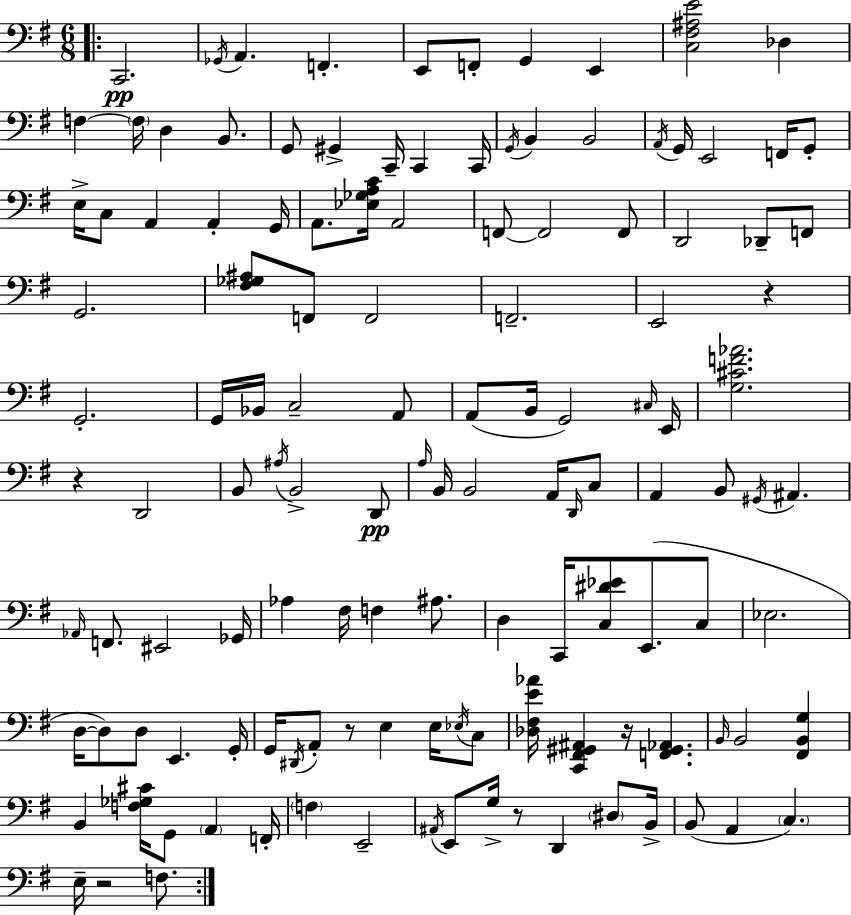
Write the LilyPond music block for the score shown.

{
  \clef bass
  \numericTimeSignature
  \time 6/8
  \key g \major
  \repeat volta 2 { \bar ".|:" c,2.\pp | \acciaccatura { ges,16 } a,4. f,4.-. | e,8 f,8-. g,4 e,4 | <c fis ais e'>2 des4 | \break f4~ \parenthesize f16 d4 b,8. | g,8 gis,4-> c,16-- c,4 c,16 | \acciaccatura { g,16 } b,4 b,2 | \acciaccatura { a,16 } g,16 e,2 f,16 g,8-. | \break e16-> c8 a,4 a,4-. g,16 | a,8. <ees ges a c'>16 a,2 | f,8~ f,2 f,8 | d,2 des,8-- f,8 | \break g,2. | <fis ges ais>8 f,8 f,2 | f,2.-- | e,2 r4 | \break g,2.-. | g,16 bes,16 c2-- a,8 | a,8( b,16 g,2) \grace { cis16 } e,16 | <g cis' f' aes'>2. | \break r4 d,2 | b,8 \acciaccatura { ais16 } b,2-> d,8\pp | \grace { a16 } b,16 b,2 a,16 \grace { d,16 } c8 | a,4 b,8 \acciaccatura { gis,16 } ais,4. | \break \grace { aes,16 } f,8. eis,2 ges,16 | aes4 fis16 f4 ais8. | d4 c,16 <c dis' ees'>8 e,8.( c8 | ees2. | \break d16~ d8) d8 e,4. g,16-. | g,16 \acciaccatura { dis,16 } a,8-. r8 e4 e16 \acciaccatura { ees16 } c8 | <des fis e' aes'>16 <c, fis, gis, ais,>4 r16 <f, gis, aes,>4. | \grace { b,16 } b,2 <fis, b, g>4 | \break b,4 <f ges cis'>16 g,8 \parenthesize a,4 f,16-. | \parenthesize f4 e,2-- | \acciaccatura { ais,16 } e,8 g16-> r8 d,4 \parenthesize dis8 b,16-> | b,8( a,4 \parenthesize c4.) | \break e16-- r2 f8. | }
}